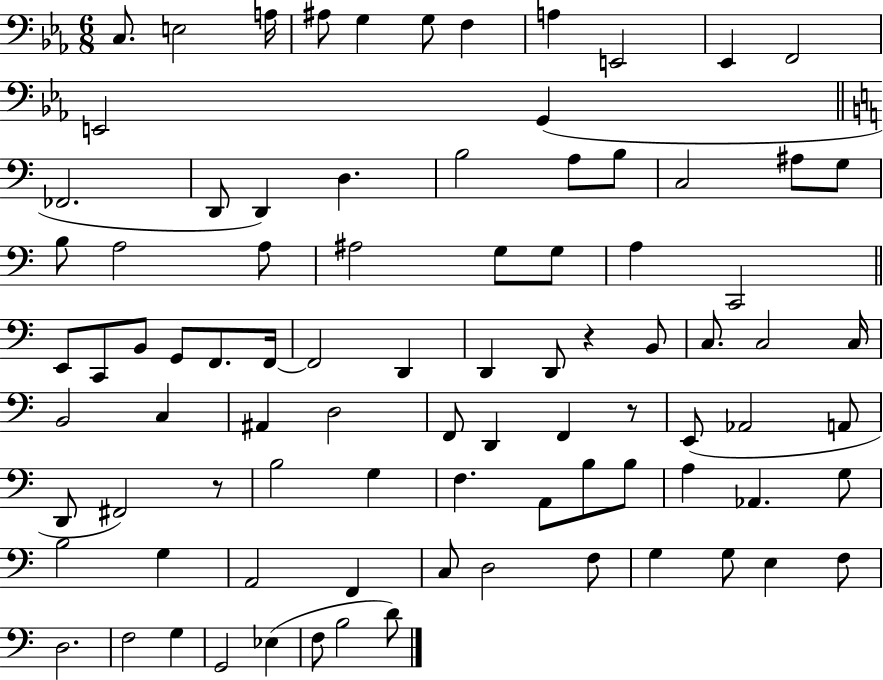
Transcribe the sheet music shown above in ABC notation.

X:1
T:
M:6/8
L:1/8
K:Eb clef=bass
C,3/2 =E,4 =A,/2 | ^A, G,2 G, F,2 | =A,2 =E,,4 | E,,2 F,,4 |
=E,,4 (G,,2 ||
K:C clef=bass
_F,,6 | D,, D,,2) D,3 | B,4 A, B, | C,4 ^A, G, |
B, A,4 A, | ^A,4 G, G, | A,2 C,,4 ||
K:C clef=bass
E,, C,, B,, G,, F,,3/2 F,,/2- | F,,4 D,,2 | D,,2 D,, z2 B,, | C,3/2 C,4 C,/2 |
B,,4 C,2 | ^A,,2 D,4 | F,, D,,2 F,,2 z | (E,, _A,,4 =A,, |
D,, ^F,,4) z | B,4 G,2 | F,3 A,, B, B, | A,2 _A,,3 G, |
B,4 G,2 | A,,4 F,,2 | C, D,4 F, | G,2 G, E,2 F, |
D,6 | F,4 G,2 | G,,4 (_E,2 | F, B,4 D) |]